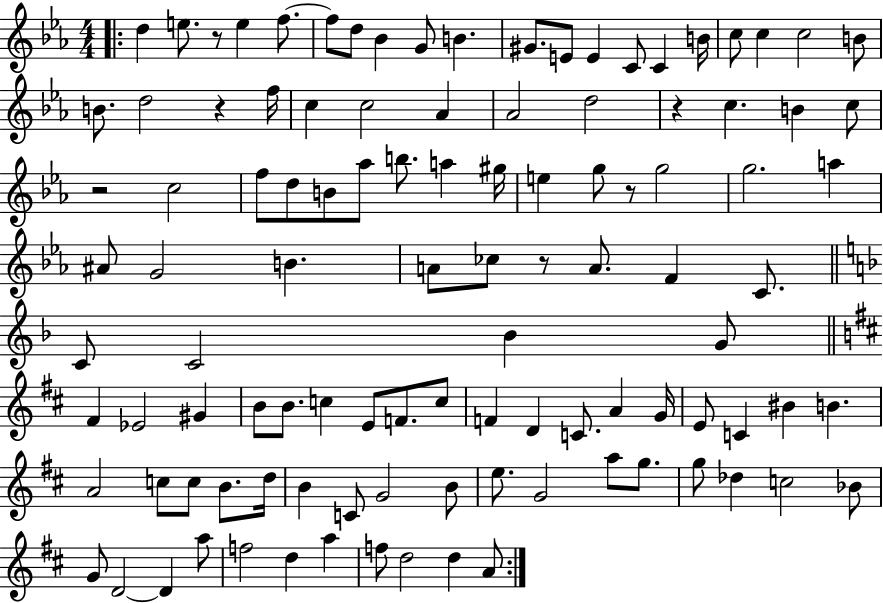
D5/q E5/e. R/e E5/q F5/e. F5/e D5/e Bb4/q G4/e B4/q. G#4/e. E4/e E4/q C4/e C4/q B4/s C5/e C5/q C5/h B4/e B4/e. D5/h R/q F5/s C5/q C5/h Ab4/q Ab4/h D5/h R/q C5/q. B4/q C5/e R/h C5/h F5/e D5/e B4/e Ab5/e B5/e. A5/q G#5/s E5/q G5/e R/e G5/h G5/h. A5/q A#4/e G4/h B4/q. A4/e Cb5/e R/e A4/e. F4/q C4/e. C4/e C4/h Bb4/q G4/e F#4/q Eb4/h G#4/q B4/e B4/e. C5/q E4/e F4/e. C5/e F4/q D4/q C4/e. A4/q G4/s E4/e C4/q B#4/q B4/q. A4/h C5/e C5/e B4/e. D5/s B4/q C4/e G4/h B4/e E5/e. G4/h A5/e G5/e. G5/e Db5/q C5/h Bb4/e G4/e D4/h D4/q A5/e F5/h D5/q A5/q F5/e D5/h D5/q A4/e